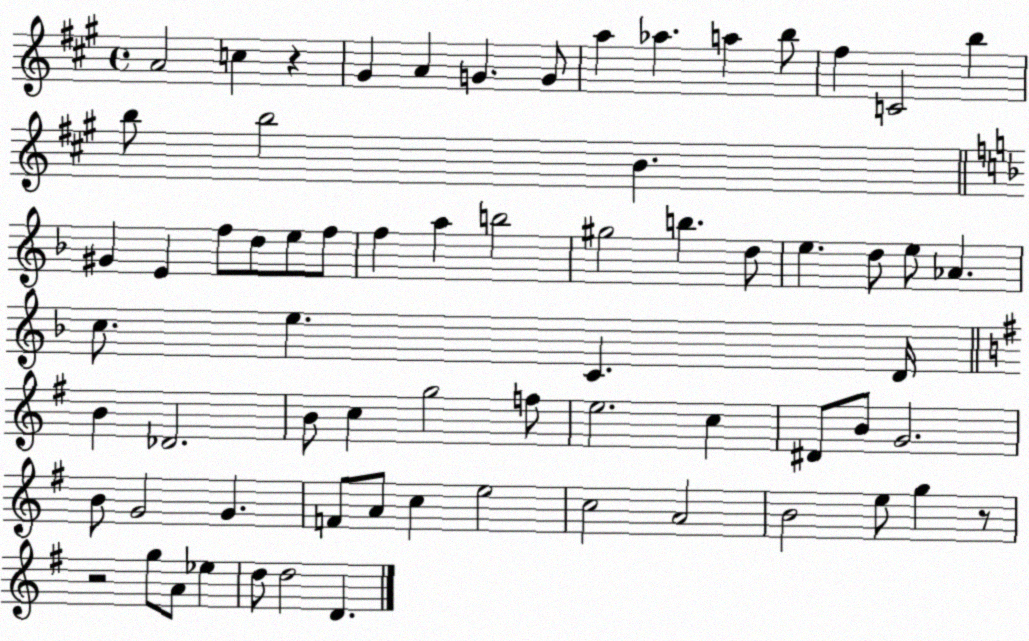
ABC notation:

X:1
T:
M:C
L:1/8
K:A
A4 =c2 z2 | G2 A2 =G3 =G | a2 _a3 =a2 b | f2 =C4 b2 |
b b4 B3 ||
K:F
^G2 E2 f d e f | f2 a2 =b4 | ^g4 =b3 d | e3 d e _A3 |
c3/2 e3 C3 D/2 ||
K:Em
B2 _D6 | B c2 g4 =f | e6 c2 | ^D B G6 |
B G4 G3 | =F A c2 e4 | c4 A4 | B4 e g2 z |
z4 g A _e2 | d d4 D3 |]